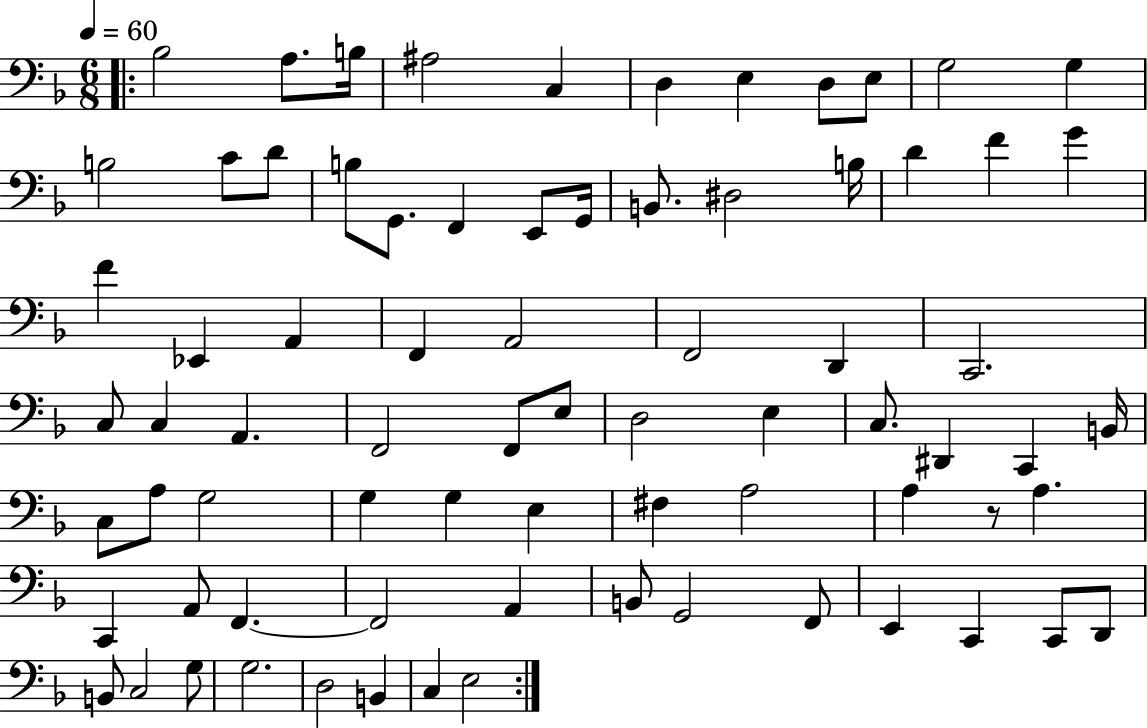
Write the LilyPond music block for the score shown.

{
  \clef bass
  \numericTimeSignature
  \time 6/8
  \key f \major
  \tempo 4 = 60
  \repeat volta 2 { \bar ".|:" bes2 a8. b16 | ais2 c4 | d4 e4 d8 e8 | g2 g4 | \break b2 c'8 d'8 | b8 g,8. f,4 e,8 g,16 | b,8. dis2 b16 | d'4 f'4 g'4 | \break f'4 ees,4 a,4 | f,4 a,2 | f,2 d,4 | c,2. | \break c8 c4 a,4. | f,2 f,8 e8 | d2 e4 | c8. dis,4 c,4 b,16 | \break c8 a8 g2 | g4 g4 e4 | fis4 a2 | a4 r8 a4. | \break c,4 a,8 f,4.~ | f,2 a,4 | b,8 g,2 f,8 | e,4 c,4 c,8 d,8 | \break b,8 c2 g8 | g2. | d2 b,4 | c4 e2 | \break }
}